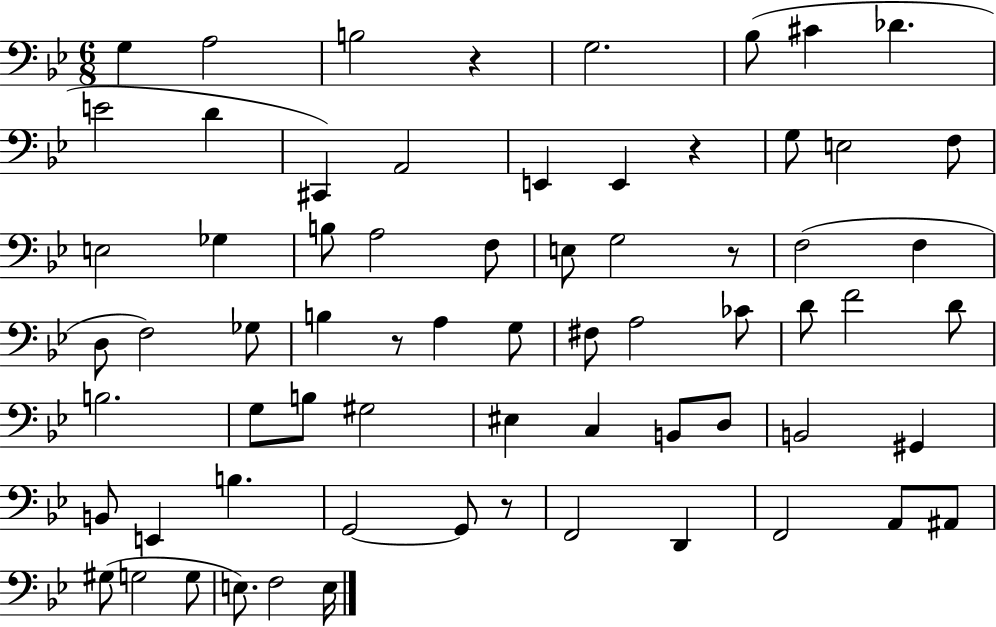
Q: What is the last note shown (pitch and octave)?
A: E3